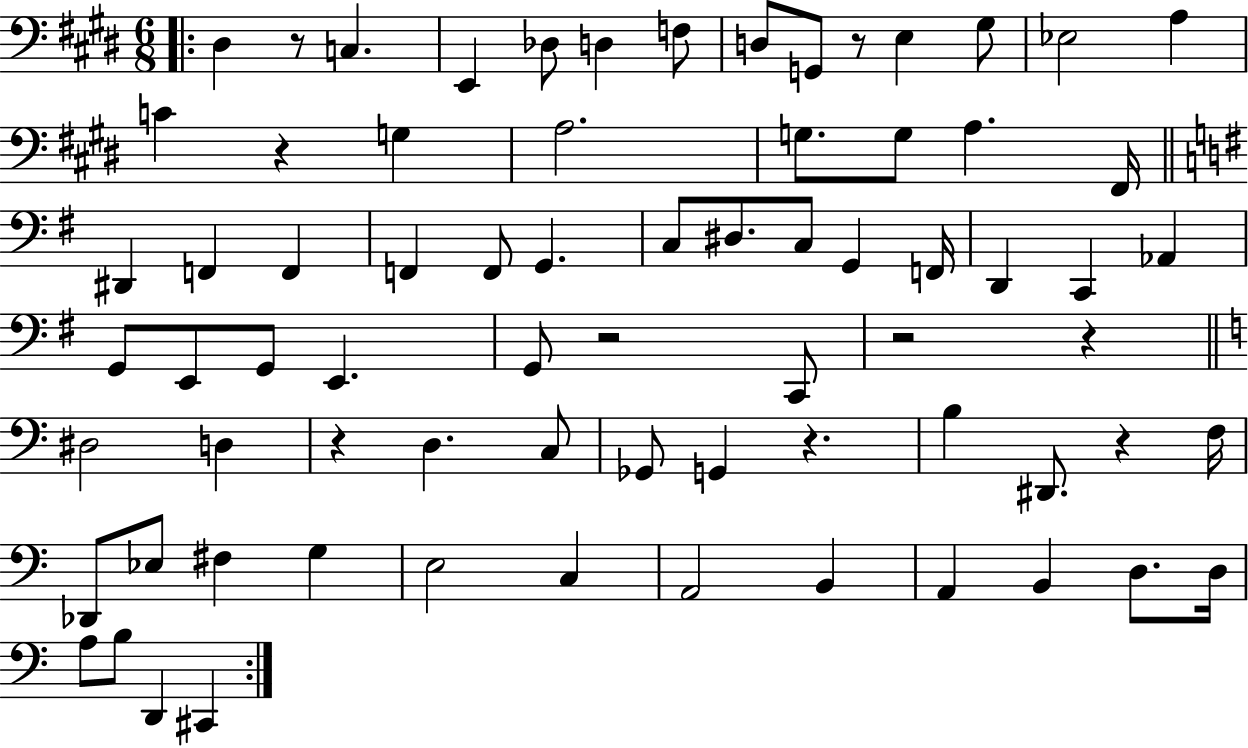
D#3/q R/e C3/q. E2/q Db3/e D3/q F3/e D3/e G2/e R/e E3/q G#3/e Eb3/h A3/q C4/q R/q G3/q A3/h. G3/e. G3/e A3/q. F#2/s D#2/q F2/q F2/q F2/q F2/e G2/q. C3/e D#3/e. C3/e G2/q F2/s D2/q C2/q Ab2/q G2/e E2/e G2/e E2/q. G2/e R/h C2/e R/h R/q D#3/h D3/q R/q D3/q. C3/e Gb2/e G2/q R/q. B3/q D#2/e. R/q F3/s Db2/e Eb3/e F#3/q G3/q E3/h C3/q A2/h B2/q A2/q B2/q D3/e. D3/s A3/e B3/e D2/q C#2/q